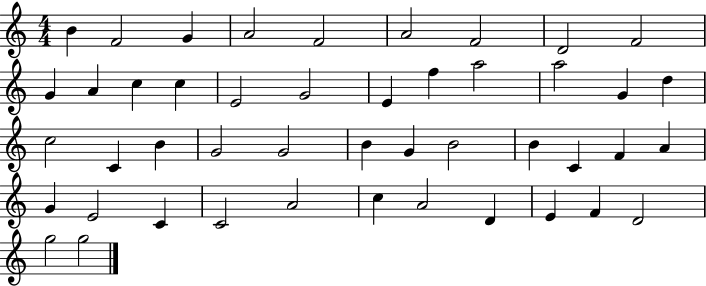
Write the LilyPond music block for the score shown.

{
  \clef treble
  \numericTimeSignature
  \time 4/4
  \key c \major
  b'4 f'2 g'4 | a'2 f'2 | a'2 f'2 | d'2 f'2 | \break g'4 a'4 c''4 c''4 | e'2 g'2 | e'4 f''4 a''2 | a''2 g'4 d''4 | \break c''2 c'4 b'4 | g'2 g'2 | b'4 g'4 b'2 | b'4 c'4 f'4 a'4 | \break g'4 e'2 c'4 | c'2 a'2 | c''4 a'2 d'4 | e'4 f'4 d'2 | \break g''2 g''2 | \bar "|."
}